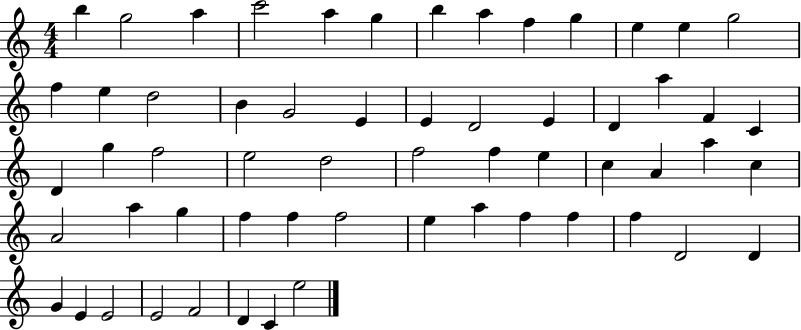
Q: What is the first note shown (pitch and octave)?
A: B5